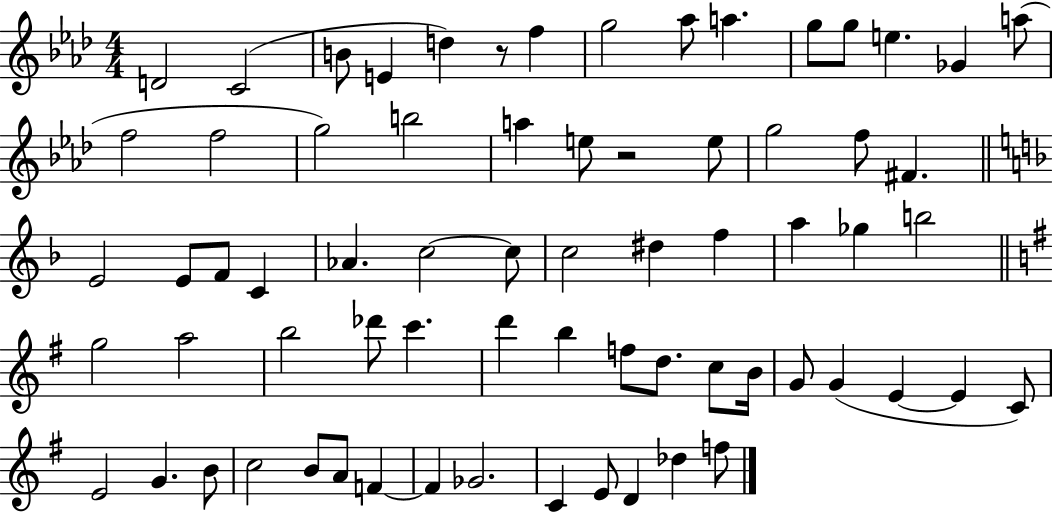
{
  \clef treble
  \numericTimeSignature
  \time 4/4
  \key aes \major
  d'2 c'2( | b'8 e'4 d''4) r8 f''4 | g''2 aes''8 a''4. | g''8 g''8 e''4. ges'4 a''8( | \break f''2 f''2 | g''2) b''2 | a''4 e''8 r2 e''8 | g''2 f''8 fis'4. | \break \bar "||" \break \key f \major e'2 e'8 f'8 c'4 | aes'4. c''2~ c''8 | c''2 dis''4 f''4 | a''4 ges''4 b''2 | \break \bar "||" \break \key e \minor g''2 a''2 | b''2 des'''8 c'''4. | d'''4 b''4 f''8 d''8. c''8 b'16 | g'8 g'4( e'4~ e'4 c'8) | \break e'2 g'4. b'8 | c''2 b'8 a'8 f'4~ | f'4 ges'2. | c'4 e'8 d'4 des''4 f''8 | \break \bar "|."
}